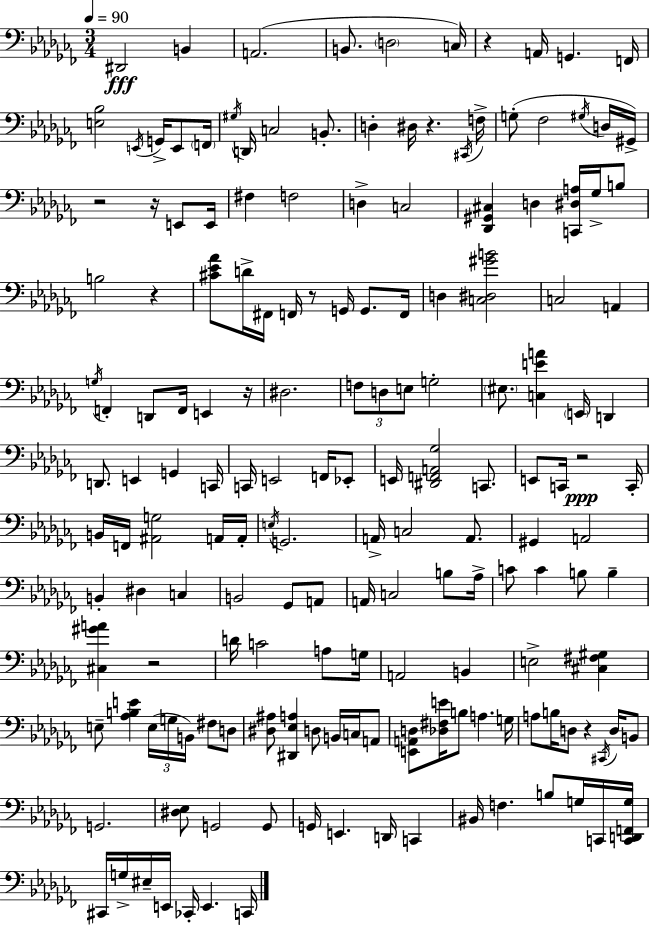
{
  \clef bass
  \numericTimeSignature
  \time 3/4
  \key aes \minor
  \tempo 4 = 90
  dis,2\fff b,4 | a,2.( | b,8. \parenthesize d2 c16) | r4 a,16 g,4. f,16 | \break <e bes>2 \acciaccatura { e,16 } g,16-> e,8 \parenthesize f,16 | \acciaccatura { gis16 } d,16 c2 b,8.-. | d4-. dis16 r4. \acciaccatura { cis,16 } f16-> | g8-.( fes2 \acciaccatura { gis16 } d16 gis,16->) | \break r2 r16 e,8 e,16 | fis4 f2 | d4-> c2 | <des, gis, cis>4 d4 <c, dis a>16 ges16-> b8 | \break b2 r4 | <cis' ees' aes'>8 d'16-> fis,16 f,16 r8 g,16 g,8. f,16 | d4 <c dis gis' b'>2 | c2 a,4 | \break \acciaccatura { g16 } f,4-. d,8 f,16 e,4 r16 | dis2. | \tuplet 3/2 { f8 d8 e8 } g2-. | \parenthesize eis8. <c e' a'>4 \parenthesize e,16 d,4 | \break d,8. e,4 g,4 c,16 | c,16 e,2 f,16 ees,8-. | e,16 <dis, f, a, ges>2 c,8. | e,8 c,16 r2\ppp c,16-. | \break b,16 f,16 <ais, g>2 a,16 a,16-. | \acciaccatura { e16 } g,2. | a,16-> c2 a,8. | gis,4 a,2 | \break b,4-. dis4 c4 | b,2 ges,8 a,8 | a,16 c2 b8 aes16-> | c'8 c'4 b8 b4-- | \break <cis gis' a'>4 r2 | d'16 c'2 a8 g16 | a,2 b,4 | e2-> <cis fis gis>4 | \break e8-- <aes b e'>4 \tuplet 3/2 { e16( g16 b,16) } fis8 d8 | <dis ais>8 <dis, ees a>4 d8 b,16 c16 a,8 | <e, a, d>8 <des fis e'>16 b8 a4. g16 | a8 b16 d8 r4 \acciaccatura { cis,16 } d16 b,8 | \break g,2. | <dis ees>8 g,2 g,8 | g,16 e,4. d,16 c,4 | bis,16 f4. b8 g16 c,16 <c, d, f, g>16 | \break cis,16 g16-> eis16-- e,16 ces,16-. e,4. c,16 | \bar "|."
}